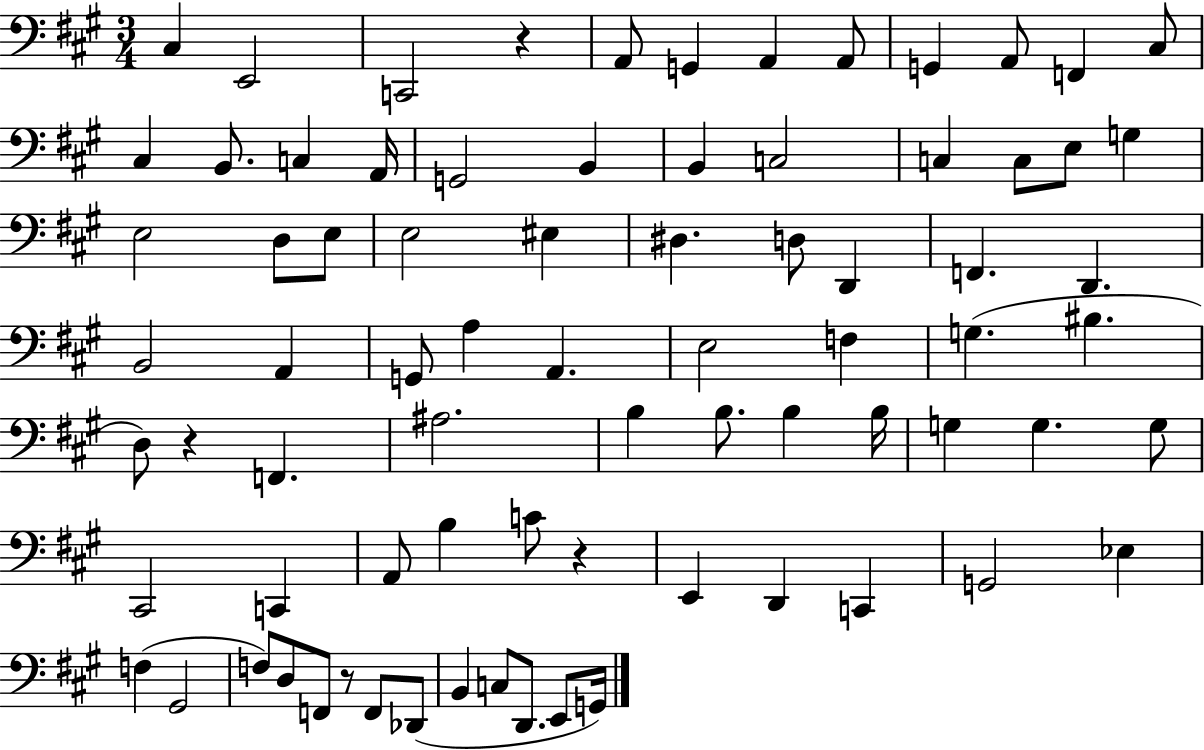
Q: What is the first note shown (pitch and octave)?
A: C#3